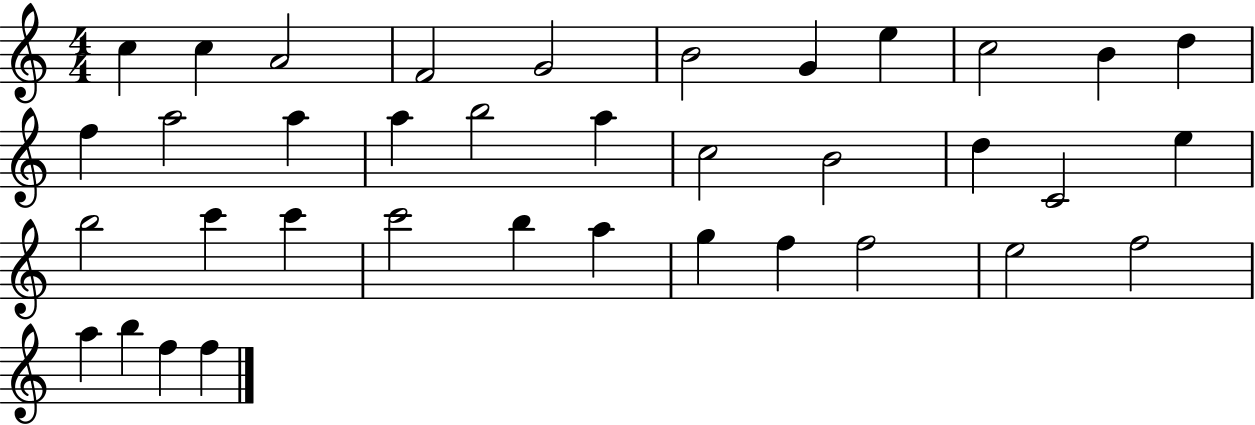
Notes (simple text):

C5/q C5/q A4/h F4/h G4/h B4/h G4/q E5/q C5/h B4/q D5/q F5/q A5/h A5/q A5/q B5/h A5/q C5/h B4/h D5/q C4/h E5/q B5/h C6/q C6/q C6/h B5/q A5/q G5/q F5/q F5/h E5/h F5/h A5/q B5/q F5/q F5/q